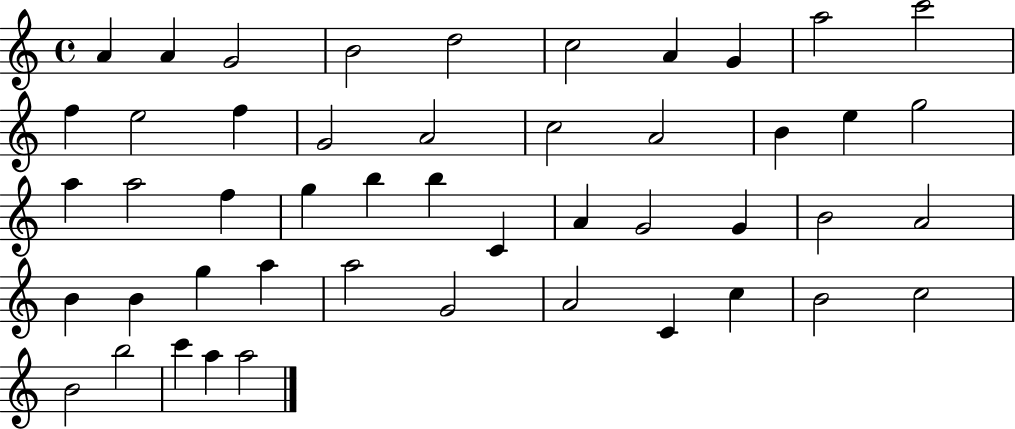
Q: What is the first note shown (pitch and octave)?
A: A4